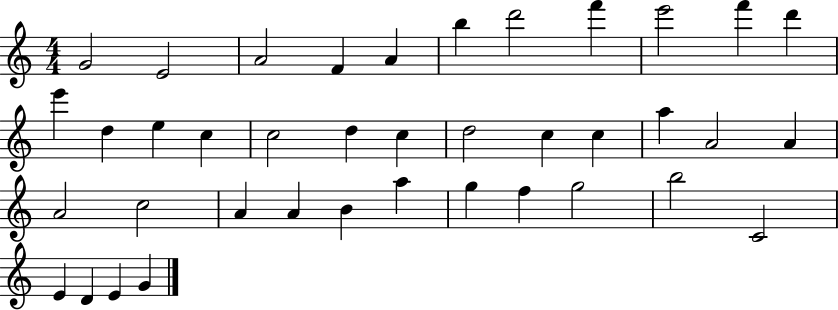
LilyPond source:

{
  \clef treble
  \numericTimeSignature
  \time 4/4
  \key c \major
  g'2 e'2 | a'2 f'4 a'4 | b''4 d'''2 f'''4 | e'''2 f'''4 d'''4 | \break e'''4 d''4 e''4 c''4 | c''2 d''4 c''4 | d''2 c''4 c''4 | a''4 a'2 a'4 | \break a'2 c''2 | a'4 a'4 b'4 a''4 | g''4 f''4 g''2 | b''2 c'2 | \break e'4 d'4 e'4 g'4 | \bar "|."
}